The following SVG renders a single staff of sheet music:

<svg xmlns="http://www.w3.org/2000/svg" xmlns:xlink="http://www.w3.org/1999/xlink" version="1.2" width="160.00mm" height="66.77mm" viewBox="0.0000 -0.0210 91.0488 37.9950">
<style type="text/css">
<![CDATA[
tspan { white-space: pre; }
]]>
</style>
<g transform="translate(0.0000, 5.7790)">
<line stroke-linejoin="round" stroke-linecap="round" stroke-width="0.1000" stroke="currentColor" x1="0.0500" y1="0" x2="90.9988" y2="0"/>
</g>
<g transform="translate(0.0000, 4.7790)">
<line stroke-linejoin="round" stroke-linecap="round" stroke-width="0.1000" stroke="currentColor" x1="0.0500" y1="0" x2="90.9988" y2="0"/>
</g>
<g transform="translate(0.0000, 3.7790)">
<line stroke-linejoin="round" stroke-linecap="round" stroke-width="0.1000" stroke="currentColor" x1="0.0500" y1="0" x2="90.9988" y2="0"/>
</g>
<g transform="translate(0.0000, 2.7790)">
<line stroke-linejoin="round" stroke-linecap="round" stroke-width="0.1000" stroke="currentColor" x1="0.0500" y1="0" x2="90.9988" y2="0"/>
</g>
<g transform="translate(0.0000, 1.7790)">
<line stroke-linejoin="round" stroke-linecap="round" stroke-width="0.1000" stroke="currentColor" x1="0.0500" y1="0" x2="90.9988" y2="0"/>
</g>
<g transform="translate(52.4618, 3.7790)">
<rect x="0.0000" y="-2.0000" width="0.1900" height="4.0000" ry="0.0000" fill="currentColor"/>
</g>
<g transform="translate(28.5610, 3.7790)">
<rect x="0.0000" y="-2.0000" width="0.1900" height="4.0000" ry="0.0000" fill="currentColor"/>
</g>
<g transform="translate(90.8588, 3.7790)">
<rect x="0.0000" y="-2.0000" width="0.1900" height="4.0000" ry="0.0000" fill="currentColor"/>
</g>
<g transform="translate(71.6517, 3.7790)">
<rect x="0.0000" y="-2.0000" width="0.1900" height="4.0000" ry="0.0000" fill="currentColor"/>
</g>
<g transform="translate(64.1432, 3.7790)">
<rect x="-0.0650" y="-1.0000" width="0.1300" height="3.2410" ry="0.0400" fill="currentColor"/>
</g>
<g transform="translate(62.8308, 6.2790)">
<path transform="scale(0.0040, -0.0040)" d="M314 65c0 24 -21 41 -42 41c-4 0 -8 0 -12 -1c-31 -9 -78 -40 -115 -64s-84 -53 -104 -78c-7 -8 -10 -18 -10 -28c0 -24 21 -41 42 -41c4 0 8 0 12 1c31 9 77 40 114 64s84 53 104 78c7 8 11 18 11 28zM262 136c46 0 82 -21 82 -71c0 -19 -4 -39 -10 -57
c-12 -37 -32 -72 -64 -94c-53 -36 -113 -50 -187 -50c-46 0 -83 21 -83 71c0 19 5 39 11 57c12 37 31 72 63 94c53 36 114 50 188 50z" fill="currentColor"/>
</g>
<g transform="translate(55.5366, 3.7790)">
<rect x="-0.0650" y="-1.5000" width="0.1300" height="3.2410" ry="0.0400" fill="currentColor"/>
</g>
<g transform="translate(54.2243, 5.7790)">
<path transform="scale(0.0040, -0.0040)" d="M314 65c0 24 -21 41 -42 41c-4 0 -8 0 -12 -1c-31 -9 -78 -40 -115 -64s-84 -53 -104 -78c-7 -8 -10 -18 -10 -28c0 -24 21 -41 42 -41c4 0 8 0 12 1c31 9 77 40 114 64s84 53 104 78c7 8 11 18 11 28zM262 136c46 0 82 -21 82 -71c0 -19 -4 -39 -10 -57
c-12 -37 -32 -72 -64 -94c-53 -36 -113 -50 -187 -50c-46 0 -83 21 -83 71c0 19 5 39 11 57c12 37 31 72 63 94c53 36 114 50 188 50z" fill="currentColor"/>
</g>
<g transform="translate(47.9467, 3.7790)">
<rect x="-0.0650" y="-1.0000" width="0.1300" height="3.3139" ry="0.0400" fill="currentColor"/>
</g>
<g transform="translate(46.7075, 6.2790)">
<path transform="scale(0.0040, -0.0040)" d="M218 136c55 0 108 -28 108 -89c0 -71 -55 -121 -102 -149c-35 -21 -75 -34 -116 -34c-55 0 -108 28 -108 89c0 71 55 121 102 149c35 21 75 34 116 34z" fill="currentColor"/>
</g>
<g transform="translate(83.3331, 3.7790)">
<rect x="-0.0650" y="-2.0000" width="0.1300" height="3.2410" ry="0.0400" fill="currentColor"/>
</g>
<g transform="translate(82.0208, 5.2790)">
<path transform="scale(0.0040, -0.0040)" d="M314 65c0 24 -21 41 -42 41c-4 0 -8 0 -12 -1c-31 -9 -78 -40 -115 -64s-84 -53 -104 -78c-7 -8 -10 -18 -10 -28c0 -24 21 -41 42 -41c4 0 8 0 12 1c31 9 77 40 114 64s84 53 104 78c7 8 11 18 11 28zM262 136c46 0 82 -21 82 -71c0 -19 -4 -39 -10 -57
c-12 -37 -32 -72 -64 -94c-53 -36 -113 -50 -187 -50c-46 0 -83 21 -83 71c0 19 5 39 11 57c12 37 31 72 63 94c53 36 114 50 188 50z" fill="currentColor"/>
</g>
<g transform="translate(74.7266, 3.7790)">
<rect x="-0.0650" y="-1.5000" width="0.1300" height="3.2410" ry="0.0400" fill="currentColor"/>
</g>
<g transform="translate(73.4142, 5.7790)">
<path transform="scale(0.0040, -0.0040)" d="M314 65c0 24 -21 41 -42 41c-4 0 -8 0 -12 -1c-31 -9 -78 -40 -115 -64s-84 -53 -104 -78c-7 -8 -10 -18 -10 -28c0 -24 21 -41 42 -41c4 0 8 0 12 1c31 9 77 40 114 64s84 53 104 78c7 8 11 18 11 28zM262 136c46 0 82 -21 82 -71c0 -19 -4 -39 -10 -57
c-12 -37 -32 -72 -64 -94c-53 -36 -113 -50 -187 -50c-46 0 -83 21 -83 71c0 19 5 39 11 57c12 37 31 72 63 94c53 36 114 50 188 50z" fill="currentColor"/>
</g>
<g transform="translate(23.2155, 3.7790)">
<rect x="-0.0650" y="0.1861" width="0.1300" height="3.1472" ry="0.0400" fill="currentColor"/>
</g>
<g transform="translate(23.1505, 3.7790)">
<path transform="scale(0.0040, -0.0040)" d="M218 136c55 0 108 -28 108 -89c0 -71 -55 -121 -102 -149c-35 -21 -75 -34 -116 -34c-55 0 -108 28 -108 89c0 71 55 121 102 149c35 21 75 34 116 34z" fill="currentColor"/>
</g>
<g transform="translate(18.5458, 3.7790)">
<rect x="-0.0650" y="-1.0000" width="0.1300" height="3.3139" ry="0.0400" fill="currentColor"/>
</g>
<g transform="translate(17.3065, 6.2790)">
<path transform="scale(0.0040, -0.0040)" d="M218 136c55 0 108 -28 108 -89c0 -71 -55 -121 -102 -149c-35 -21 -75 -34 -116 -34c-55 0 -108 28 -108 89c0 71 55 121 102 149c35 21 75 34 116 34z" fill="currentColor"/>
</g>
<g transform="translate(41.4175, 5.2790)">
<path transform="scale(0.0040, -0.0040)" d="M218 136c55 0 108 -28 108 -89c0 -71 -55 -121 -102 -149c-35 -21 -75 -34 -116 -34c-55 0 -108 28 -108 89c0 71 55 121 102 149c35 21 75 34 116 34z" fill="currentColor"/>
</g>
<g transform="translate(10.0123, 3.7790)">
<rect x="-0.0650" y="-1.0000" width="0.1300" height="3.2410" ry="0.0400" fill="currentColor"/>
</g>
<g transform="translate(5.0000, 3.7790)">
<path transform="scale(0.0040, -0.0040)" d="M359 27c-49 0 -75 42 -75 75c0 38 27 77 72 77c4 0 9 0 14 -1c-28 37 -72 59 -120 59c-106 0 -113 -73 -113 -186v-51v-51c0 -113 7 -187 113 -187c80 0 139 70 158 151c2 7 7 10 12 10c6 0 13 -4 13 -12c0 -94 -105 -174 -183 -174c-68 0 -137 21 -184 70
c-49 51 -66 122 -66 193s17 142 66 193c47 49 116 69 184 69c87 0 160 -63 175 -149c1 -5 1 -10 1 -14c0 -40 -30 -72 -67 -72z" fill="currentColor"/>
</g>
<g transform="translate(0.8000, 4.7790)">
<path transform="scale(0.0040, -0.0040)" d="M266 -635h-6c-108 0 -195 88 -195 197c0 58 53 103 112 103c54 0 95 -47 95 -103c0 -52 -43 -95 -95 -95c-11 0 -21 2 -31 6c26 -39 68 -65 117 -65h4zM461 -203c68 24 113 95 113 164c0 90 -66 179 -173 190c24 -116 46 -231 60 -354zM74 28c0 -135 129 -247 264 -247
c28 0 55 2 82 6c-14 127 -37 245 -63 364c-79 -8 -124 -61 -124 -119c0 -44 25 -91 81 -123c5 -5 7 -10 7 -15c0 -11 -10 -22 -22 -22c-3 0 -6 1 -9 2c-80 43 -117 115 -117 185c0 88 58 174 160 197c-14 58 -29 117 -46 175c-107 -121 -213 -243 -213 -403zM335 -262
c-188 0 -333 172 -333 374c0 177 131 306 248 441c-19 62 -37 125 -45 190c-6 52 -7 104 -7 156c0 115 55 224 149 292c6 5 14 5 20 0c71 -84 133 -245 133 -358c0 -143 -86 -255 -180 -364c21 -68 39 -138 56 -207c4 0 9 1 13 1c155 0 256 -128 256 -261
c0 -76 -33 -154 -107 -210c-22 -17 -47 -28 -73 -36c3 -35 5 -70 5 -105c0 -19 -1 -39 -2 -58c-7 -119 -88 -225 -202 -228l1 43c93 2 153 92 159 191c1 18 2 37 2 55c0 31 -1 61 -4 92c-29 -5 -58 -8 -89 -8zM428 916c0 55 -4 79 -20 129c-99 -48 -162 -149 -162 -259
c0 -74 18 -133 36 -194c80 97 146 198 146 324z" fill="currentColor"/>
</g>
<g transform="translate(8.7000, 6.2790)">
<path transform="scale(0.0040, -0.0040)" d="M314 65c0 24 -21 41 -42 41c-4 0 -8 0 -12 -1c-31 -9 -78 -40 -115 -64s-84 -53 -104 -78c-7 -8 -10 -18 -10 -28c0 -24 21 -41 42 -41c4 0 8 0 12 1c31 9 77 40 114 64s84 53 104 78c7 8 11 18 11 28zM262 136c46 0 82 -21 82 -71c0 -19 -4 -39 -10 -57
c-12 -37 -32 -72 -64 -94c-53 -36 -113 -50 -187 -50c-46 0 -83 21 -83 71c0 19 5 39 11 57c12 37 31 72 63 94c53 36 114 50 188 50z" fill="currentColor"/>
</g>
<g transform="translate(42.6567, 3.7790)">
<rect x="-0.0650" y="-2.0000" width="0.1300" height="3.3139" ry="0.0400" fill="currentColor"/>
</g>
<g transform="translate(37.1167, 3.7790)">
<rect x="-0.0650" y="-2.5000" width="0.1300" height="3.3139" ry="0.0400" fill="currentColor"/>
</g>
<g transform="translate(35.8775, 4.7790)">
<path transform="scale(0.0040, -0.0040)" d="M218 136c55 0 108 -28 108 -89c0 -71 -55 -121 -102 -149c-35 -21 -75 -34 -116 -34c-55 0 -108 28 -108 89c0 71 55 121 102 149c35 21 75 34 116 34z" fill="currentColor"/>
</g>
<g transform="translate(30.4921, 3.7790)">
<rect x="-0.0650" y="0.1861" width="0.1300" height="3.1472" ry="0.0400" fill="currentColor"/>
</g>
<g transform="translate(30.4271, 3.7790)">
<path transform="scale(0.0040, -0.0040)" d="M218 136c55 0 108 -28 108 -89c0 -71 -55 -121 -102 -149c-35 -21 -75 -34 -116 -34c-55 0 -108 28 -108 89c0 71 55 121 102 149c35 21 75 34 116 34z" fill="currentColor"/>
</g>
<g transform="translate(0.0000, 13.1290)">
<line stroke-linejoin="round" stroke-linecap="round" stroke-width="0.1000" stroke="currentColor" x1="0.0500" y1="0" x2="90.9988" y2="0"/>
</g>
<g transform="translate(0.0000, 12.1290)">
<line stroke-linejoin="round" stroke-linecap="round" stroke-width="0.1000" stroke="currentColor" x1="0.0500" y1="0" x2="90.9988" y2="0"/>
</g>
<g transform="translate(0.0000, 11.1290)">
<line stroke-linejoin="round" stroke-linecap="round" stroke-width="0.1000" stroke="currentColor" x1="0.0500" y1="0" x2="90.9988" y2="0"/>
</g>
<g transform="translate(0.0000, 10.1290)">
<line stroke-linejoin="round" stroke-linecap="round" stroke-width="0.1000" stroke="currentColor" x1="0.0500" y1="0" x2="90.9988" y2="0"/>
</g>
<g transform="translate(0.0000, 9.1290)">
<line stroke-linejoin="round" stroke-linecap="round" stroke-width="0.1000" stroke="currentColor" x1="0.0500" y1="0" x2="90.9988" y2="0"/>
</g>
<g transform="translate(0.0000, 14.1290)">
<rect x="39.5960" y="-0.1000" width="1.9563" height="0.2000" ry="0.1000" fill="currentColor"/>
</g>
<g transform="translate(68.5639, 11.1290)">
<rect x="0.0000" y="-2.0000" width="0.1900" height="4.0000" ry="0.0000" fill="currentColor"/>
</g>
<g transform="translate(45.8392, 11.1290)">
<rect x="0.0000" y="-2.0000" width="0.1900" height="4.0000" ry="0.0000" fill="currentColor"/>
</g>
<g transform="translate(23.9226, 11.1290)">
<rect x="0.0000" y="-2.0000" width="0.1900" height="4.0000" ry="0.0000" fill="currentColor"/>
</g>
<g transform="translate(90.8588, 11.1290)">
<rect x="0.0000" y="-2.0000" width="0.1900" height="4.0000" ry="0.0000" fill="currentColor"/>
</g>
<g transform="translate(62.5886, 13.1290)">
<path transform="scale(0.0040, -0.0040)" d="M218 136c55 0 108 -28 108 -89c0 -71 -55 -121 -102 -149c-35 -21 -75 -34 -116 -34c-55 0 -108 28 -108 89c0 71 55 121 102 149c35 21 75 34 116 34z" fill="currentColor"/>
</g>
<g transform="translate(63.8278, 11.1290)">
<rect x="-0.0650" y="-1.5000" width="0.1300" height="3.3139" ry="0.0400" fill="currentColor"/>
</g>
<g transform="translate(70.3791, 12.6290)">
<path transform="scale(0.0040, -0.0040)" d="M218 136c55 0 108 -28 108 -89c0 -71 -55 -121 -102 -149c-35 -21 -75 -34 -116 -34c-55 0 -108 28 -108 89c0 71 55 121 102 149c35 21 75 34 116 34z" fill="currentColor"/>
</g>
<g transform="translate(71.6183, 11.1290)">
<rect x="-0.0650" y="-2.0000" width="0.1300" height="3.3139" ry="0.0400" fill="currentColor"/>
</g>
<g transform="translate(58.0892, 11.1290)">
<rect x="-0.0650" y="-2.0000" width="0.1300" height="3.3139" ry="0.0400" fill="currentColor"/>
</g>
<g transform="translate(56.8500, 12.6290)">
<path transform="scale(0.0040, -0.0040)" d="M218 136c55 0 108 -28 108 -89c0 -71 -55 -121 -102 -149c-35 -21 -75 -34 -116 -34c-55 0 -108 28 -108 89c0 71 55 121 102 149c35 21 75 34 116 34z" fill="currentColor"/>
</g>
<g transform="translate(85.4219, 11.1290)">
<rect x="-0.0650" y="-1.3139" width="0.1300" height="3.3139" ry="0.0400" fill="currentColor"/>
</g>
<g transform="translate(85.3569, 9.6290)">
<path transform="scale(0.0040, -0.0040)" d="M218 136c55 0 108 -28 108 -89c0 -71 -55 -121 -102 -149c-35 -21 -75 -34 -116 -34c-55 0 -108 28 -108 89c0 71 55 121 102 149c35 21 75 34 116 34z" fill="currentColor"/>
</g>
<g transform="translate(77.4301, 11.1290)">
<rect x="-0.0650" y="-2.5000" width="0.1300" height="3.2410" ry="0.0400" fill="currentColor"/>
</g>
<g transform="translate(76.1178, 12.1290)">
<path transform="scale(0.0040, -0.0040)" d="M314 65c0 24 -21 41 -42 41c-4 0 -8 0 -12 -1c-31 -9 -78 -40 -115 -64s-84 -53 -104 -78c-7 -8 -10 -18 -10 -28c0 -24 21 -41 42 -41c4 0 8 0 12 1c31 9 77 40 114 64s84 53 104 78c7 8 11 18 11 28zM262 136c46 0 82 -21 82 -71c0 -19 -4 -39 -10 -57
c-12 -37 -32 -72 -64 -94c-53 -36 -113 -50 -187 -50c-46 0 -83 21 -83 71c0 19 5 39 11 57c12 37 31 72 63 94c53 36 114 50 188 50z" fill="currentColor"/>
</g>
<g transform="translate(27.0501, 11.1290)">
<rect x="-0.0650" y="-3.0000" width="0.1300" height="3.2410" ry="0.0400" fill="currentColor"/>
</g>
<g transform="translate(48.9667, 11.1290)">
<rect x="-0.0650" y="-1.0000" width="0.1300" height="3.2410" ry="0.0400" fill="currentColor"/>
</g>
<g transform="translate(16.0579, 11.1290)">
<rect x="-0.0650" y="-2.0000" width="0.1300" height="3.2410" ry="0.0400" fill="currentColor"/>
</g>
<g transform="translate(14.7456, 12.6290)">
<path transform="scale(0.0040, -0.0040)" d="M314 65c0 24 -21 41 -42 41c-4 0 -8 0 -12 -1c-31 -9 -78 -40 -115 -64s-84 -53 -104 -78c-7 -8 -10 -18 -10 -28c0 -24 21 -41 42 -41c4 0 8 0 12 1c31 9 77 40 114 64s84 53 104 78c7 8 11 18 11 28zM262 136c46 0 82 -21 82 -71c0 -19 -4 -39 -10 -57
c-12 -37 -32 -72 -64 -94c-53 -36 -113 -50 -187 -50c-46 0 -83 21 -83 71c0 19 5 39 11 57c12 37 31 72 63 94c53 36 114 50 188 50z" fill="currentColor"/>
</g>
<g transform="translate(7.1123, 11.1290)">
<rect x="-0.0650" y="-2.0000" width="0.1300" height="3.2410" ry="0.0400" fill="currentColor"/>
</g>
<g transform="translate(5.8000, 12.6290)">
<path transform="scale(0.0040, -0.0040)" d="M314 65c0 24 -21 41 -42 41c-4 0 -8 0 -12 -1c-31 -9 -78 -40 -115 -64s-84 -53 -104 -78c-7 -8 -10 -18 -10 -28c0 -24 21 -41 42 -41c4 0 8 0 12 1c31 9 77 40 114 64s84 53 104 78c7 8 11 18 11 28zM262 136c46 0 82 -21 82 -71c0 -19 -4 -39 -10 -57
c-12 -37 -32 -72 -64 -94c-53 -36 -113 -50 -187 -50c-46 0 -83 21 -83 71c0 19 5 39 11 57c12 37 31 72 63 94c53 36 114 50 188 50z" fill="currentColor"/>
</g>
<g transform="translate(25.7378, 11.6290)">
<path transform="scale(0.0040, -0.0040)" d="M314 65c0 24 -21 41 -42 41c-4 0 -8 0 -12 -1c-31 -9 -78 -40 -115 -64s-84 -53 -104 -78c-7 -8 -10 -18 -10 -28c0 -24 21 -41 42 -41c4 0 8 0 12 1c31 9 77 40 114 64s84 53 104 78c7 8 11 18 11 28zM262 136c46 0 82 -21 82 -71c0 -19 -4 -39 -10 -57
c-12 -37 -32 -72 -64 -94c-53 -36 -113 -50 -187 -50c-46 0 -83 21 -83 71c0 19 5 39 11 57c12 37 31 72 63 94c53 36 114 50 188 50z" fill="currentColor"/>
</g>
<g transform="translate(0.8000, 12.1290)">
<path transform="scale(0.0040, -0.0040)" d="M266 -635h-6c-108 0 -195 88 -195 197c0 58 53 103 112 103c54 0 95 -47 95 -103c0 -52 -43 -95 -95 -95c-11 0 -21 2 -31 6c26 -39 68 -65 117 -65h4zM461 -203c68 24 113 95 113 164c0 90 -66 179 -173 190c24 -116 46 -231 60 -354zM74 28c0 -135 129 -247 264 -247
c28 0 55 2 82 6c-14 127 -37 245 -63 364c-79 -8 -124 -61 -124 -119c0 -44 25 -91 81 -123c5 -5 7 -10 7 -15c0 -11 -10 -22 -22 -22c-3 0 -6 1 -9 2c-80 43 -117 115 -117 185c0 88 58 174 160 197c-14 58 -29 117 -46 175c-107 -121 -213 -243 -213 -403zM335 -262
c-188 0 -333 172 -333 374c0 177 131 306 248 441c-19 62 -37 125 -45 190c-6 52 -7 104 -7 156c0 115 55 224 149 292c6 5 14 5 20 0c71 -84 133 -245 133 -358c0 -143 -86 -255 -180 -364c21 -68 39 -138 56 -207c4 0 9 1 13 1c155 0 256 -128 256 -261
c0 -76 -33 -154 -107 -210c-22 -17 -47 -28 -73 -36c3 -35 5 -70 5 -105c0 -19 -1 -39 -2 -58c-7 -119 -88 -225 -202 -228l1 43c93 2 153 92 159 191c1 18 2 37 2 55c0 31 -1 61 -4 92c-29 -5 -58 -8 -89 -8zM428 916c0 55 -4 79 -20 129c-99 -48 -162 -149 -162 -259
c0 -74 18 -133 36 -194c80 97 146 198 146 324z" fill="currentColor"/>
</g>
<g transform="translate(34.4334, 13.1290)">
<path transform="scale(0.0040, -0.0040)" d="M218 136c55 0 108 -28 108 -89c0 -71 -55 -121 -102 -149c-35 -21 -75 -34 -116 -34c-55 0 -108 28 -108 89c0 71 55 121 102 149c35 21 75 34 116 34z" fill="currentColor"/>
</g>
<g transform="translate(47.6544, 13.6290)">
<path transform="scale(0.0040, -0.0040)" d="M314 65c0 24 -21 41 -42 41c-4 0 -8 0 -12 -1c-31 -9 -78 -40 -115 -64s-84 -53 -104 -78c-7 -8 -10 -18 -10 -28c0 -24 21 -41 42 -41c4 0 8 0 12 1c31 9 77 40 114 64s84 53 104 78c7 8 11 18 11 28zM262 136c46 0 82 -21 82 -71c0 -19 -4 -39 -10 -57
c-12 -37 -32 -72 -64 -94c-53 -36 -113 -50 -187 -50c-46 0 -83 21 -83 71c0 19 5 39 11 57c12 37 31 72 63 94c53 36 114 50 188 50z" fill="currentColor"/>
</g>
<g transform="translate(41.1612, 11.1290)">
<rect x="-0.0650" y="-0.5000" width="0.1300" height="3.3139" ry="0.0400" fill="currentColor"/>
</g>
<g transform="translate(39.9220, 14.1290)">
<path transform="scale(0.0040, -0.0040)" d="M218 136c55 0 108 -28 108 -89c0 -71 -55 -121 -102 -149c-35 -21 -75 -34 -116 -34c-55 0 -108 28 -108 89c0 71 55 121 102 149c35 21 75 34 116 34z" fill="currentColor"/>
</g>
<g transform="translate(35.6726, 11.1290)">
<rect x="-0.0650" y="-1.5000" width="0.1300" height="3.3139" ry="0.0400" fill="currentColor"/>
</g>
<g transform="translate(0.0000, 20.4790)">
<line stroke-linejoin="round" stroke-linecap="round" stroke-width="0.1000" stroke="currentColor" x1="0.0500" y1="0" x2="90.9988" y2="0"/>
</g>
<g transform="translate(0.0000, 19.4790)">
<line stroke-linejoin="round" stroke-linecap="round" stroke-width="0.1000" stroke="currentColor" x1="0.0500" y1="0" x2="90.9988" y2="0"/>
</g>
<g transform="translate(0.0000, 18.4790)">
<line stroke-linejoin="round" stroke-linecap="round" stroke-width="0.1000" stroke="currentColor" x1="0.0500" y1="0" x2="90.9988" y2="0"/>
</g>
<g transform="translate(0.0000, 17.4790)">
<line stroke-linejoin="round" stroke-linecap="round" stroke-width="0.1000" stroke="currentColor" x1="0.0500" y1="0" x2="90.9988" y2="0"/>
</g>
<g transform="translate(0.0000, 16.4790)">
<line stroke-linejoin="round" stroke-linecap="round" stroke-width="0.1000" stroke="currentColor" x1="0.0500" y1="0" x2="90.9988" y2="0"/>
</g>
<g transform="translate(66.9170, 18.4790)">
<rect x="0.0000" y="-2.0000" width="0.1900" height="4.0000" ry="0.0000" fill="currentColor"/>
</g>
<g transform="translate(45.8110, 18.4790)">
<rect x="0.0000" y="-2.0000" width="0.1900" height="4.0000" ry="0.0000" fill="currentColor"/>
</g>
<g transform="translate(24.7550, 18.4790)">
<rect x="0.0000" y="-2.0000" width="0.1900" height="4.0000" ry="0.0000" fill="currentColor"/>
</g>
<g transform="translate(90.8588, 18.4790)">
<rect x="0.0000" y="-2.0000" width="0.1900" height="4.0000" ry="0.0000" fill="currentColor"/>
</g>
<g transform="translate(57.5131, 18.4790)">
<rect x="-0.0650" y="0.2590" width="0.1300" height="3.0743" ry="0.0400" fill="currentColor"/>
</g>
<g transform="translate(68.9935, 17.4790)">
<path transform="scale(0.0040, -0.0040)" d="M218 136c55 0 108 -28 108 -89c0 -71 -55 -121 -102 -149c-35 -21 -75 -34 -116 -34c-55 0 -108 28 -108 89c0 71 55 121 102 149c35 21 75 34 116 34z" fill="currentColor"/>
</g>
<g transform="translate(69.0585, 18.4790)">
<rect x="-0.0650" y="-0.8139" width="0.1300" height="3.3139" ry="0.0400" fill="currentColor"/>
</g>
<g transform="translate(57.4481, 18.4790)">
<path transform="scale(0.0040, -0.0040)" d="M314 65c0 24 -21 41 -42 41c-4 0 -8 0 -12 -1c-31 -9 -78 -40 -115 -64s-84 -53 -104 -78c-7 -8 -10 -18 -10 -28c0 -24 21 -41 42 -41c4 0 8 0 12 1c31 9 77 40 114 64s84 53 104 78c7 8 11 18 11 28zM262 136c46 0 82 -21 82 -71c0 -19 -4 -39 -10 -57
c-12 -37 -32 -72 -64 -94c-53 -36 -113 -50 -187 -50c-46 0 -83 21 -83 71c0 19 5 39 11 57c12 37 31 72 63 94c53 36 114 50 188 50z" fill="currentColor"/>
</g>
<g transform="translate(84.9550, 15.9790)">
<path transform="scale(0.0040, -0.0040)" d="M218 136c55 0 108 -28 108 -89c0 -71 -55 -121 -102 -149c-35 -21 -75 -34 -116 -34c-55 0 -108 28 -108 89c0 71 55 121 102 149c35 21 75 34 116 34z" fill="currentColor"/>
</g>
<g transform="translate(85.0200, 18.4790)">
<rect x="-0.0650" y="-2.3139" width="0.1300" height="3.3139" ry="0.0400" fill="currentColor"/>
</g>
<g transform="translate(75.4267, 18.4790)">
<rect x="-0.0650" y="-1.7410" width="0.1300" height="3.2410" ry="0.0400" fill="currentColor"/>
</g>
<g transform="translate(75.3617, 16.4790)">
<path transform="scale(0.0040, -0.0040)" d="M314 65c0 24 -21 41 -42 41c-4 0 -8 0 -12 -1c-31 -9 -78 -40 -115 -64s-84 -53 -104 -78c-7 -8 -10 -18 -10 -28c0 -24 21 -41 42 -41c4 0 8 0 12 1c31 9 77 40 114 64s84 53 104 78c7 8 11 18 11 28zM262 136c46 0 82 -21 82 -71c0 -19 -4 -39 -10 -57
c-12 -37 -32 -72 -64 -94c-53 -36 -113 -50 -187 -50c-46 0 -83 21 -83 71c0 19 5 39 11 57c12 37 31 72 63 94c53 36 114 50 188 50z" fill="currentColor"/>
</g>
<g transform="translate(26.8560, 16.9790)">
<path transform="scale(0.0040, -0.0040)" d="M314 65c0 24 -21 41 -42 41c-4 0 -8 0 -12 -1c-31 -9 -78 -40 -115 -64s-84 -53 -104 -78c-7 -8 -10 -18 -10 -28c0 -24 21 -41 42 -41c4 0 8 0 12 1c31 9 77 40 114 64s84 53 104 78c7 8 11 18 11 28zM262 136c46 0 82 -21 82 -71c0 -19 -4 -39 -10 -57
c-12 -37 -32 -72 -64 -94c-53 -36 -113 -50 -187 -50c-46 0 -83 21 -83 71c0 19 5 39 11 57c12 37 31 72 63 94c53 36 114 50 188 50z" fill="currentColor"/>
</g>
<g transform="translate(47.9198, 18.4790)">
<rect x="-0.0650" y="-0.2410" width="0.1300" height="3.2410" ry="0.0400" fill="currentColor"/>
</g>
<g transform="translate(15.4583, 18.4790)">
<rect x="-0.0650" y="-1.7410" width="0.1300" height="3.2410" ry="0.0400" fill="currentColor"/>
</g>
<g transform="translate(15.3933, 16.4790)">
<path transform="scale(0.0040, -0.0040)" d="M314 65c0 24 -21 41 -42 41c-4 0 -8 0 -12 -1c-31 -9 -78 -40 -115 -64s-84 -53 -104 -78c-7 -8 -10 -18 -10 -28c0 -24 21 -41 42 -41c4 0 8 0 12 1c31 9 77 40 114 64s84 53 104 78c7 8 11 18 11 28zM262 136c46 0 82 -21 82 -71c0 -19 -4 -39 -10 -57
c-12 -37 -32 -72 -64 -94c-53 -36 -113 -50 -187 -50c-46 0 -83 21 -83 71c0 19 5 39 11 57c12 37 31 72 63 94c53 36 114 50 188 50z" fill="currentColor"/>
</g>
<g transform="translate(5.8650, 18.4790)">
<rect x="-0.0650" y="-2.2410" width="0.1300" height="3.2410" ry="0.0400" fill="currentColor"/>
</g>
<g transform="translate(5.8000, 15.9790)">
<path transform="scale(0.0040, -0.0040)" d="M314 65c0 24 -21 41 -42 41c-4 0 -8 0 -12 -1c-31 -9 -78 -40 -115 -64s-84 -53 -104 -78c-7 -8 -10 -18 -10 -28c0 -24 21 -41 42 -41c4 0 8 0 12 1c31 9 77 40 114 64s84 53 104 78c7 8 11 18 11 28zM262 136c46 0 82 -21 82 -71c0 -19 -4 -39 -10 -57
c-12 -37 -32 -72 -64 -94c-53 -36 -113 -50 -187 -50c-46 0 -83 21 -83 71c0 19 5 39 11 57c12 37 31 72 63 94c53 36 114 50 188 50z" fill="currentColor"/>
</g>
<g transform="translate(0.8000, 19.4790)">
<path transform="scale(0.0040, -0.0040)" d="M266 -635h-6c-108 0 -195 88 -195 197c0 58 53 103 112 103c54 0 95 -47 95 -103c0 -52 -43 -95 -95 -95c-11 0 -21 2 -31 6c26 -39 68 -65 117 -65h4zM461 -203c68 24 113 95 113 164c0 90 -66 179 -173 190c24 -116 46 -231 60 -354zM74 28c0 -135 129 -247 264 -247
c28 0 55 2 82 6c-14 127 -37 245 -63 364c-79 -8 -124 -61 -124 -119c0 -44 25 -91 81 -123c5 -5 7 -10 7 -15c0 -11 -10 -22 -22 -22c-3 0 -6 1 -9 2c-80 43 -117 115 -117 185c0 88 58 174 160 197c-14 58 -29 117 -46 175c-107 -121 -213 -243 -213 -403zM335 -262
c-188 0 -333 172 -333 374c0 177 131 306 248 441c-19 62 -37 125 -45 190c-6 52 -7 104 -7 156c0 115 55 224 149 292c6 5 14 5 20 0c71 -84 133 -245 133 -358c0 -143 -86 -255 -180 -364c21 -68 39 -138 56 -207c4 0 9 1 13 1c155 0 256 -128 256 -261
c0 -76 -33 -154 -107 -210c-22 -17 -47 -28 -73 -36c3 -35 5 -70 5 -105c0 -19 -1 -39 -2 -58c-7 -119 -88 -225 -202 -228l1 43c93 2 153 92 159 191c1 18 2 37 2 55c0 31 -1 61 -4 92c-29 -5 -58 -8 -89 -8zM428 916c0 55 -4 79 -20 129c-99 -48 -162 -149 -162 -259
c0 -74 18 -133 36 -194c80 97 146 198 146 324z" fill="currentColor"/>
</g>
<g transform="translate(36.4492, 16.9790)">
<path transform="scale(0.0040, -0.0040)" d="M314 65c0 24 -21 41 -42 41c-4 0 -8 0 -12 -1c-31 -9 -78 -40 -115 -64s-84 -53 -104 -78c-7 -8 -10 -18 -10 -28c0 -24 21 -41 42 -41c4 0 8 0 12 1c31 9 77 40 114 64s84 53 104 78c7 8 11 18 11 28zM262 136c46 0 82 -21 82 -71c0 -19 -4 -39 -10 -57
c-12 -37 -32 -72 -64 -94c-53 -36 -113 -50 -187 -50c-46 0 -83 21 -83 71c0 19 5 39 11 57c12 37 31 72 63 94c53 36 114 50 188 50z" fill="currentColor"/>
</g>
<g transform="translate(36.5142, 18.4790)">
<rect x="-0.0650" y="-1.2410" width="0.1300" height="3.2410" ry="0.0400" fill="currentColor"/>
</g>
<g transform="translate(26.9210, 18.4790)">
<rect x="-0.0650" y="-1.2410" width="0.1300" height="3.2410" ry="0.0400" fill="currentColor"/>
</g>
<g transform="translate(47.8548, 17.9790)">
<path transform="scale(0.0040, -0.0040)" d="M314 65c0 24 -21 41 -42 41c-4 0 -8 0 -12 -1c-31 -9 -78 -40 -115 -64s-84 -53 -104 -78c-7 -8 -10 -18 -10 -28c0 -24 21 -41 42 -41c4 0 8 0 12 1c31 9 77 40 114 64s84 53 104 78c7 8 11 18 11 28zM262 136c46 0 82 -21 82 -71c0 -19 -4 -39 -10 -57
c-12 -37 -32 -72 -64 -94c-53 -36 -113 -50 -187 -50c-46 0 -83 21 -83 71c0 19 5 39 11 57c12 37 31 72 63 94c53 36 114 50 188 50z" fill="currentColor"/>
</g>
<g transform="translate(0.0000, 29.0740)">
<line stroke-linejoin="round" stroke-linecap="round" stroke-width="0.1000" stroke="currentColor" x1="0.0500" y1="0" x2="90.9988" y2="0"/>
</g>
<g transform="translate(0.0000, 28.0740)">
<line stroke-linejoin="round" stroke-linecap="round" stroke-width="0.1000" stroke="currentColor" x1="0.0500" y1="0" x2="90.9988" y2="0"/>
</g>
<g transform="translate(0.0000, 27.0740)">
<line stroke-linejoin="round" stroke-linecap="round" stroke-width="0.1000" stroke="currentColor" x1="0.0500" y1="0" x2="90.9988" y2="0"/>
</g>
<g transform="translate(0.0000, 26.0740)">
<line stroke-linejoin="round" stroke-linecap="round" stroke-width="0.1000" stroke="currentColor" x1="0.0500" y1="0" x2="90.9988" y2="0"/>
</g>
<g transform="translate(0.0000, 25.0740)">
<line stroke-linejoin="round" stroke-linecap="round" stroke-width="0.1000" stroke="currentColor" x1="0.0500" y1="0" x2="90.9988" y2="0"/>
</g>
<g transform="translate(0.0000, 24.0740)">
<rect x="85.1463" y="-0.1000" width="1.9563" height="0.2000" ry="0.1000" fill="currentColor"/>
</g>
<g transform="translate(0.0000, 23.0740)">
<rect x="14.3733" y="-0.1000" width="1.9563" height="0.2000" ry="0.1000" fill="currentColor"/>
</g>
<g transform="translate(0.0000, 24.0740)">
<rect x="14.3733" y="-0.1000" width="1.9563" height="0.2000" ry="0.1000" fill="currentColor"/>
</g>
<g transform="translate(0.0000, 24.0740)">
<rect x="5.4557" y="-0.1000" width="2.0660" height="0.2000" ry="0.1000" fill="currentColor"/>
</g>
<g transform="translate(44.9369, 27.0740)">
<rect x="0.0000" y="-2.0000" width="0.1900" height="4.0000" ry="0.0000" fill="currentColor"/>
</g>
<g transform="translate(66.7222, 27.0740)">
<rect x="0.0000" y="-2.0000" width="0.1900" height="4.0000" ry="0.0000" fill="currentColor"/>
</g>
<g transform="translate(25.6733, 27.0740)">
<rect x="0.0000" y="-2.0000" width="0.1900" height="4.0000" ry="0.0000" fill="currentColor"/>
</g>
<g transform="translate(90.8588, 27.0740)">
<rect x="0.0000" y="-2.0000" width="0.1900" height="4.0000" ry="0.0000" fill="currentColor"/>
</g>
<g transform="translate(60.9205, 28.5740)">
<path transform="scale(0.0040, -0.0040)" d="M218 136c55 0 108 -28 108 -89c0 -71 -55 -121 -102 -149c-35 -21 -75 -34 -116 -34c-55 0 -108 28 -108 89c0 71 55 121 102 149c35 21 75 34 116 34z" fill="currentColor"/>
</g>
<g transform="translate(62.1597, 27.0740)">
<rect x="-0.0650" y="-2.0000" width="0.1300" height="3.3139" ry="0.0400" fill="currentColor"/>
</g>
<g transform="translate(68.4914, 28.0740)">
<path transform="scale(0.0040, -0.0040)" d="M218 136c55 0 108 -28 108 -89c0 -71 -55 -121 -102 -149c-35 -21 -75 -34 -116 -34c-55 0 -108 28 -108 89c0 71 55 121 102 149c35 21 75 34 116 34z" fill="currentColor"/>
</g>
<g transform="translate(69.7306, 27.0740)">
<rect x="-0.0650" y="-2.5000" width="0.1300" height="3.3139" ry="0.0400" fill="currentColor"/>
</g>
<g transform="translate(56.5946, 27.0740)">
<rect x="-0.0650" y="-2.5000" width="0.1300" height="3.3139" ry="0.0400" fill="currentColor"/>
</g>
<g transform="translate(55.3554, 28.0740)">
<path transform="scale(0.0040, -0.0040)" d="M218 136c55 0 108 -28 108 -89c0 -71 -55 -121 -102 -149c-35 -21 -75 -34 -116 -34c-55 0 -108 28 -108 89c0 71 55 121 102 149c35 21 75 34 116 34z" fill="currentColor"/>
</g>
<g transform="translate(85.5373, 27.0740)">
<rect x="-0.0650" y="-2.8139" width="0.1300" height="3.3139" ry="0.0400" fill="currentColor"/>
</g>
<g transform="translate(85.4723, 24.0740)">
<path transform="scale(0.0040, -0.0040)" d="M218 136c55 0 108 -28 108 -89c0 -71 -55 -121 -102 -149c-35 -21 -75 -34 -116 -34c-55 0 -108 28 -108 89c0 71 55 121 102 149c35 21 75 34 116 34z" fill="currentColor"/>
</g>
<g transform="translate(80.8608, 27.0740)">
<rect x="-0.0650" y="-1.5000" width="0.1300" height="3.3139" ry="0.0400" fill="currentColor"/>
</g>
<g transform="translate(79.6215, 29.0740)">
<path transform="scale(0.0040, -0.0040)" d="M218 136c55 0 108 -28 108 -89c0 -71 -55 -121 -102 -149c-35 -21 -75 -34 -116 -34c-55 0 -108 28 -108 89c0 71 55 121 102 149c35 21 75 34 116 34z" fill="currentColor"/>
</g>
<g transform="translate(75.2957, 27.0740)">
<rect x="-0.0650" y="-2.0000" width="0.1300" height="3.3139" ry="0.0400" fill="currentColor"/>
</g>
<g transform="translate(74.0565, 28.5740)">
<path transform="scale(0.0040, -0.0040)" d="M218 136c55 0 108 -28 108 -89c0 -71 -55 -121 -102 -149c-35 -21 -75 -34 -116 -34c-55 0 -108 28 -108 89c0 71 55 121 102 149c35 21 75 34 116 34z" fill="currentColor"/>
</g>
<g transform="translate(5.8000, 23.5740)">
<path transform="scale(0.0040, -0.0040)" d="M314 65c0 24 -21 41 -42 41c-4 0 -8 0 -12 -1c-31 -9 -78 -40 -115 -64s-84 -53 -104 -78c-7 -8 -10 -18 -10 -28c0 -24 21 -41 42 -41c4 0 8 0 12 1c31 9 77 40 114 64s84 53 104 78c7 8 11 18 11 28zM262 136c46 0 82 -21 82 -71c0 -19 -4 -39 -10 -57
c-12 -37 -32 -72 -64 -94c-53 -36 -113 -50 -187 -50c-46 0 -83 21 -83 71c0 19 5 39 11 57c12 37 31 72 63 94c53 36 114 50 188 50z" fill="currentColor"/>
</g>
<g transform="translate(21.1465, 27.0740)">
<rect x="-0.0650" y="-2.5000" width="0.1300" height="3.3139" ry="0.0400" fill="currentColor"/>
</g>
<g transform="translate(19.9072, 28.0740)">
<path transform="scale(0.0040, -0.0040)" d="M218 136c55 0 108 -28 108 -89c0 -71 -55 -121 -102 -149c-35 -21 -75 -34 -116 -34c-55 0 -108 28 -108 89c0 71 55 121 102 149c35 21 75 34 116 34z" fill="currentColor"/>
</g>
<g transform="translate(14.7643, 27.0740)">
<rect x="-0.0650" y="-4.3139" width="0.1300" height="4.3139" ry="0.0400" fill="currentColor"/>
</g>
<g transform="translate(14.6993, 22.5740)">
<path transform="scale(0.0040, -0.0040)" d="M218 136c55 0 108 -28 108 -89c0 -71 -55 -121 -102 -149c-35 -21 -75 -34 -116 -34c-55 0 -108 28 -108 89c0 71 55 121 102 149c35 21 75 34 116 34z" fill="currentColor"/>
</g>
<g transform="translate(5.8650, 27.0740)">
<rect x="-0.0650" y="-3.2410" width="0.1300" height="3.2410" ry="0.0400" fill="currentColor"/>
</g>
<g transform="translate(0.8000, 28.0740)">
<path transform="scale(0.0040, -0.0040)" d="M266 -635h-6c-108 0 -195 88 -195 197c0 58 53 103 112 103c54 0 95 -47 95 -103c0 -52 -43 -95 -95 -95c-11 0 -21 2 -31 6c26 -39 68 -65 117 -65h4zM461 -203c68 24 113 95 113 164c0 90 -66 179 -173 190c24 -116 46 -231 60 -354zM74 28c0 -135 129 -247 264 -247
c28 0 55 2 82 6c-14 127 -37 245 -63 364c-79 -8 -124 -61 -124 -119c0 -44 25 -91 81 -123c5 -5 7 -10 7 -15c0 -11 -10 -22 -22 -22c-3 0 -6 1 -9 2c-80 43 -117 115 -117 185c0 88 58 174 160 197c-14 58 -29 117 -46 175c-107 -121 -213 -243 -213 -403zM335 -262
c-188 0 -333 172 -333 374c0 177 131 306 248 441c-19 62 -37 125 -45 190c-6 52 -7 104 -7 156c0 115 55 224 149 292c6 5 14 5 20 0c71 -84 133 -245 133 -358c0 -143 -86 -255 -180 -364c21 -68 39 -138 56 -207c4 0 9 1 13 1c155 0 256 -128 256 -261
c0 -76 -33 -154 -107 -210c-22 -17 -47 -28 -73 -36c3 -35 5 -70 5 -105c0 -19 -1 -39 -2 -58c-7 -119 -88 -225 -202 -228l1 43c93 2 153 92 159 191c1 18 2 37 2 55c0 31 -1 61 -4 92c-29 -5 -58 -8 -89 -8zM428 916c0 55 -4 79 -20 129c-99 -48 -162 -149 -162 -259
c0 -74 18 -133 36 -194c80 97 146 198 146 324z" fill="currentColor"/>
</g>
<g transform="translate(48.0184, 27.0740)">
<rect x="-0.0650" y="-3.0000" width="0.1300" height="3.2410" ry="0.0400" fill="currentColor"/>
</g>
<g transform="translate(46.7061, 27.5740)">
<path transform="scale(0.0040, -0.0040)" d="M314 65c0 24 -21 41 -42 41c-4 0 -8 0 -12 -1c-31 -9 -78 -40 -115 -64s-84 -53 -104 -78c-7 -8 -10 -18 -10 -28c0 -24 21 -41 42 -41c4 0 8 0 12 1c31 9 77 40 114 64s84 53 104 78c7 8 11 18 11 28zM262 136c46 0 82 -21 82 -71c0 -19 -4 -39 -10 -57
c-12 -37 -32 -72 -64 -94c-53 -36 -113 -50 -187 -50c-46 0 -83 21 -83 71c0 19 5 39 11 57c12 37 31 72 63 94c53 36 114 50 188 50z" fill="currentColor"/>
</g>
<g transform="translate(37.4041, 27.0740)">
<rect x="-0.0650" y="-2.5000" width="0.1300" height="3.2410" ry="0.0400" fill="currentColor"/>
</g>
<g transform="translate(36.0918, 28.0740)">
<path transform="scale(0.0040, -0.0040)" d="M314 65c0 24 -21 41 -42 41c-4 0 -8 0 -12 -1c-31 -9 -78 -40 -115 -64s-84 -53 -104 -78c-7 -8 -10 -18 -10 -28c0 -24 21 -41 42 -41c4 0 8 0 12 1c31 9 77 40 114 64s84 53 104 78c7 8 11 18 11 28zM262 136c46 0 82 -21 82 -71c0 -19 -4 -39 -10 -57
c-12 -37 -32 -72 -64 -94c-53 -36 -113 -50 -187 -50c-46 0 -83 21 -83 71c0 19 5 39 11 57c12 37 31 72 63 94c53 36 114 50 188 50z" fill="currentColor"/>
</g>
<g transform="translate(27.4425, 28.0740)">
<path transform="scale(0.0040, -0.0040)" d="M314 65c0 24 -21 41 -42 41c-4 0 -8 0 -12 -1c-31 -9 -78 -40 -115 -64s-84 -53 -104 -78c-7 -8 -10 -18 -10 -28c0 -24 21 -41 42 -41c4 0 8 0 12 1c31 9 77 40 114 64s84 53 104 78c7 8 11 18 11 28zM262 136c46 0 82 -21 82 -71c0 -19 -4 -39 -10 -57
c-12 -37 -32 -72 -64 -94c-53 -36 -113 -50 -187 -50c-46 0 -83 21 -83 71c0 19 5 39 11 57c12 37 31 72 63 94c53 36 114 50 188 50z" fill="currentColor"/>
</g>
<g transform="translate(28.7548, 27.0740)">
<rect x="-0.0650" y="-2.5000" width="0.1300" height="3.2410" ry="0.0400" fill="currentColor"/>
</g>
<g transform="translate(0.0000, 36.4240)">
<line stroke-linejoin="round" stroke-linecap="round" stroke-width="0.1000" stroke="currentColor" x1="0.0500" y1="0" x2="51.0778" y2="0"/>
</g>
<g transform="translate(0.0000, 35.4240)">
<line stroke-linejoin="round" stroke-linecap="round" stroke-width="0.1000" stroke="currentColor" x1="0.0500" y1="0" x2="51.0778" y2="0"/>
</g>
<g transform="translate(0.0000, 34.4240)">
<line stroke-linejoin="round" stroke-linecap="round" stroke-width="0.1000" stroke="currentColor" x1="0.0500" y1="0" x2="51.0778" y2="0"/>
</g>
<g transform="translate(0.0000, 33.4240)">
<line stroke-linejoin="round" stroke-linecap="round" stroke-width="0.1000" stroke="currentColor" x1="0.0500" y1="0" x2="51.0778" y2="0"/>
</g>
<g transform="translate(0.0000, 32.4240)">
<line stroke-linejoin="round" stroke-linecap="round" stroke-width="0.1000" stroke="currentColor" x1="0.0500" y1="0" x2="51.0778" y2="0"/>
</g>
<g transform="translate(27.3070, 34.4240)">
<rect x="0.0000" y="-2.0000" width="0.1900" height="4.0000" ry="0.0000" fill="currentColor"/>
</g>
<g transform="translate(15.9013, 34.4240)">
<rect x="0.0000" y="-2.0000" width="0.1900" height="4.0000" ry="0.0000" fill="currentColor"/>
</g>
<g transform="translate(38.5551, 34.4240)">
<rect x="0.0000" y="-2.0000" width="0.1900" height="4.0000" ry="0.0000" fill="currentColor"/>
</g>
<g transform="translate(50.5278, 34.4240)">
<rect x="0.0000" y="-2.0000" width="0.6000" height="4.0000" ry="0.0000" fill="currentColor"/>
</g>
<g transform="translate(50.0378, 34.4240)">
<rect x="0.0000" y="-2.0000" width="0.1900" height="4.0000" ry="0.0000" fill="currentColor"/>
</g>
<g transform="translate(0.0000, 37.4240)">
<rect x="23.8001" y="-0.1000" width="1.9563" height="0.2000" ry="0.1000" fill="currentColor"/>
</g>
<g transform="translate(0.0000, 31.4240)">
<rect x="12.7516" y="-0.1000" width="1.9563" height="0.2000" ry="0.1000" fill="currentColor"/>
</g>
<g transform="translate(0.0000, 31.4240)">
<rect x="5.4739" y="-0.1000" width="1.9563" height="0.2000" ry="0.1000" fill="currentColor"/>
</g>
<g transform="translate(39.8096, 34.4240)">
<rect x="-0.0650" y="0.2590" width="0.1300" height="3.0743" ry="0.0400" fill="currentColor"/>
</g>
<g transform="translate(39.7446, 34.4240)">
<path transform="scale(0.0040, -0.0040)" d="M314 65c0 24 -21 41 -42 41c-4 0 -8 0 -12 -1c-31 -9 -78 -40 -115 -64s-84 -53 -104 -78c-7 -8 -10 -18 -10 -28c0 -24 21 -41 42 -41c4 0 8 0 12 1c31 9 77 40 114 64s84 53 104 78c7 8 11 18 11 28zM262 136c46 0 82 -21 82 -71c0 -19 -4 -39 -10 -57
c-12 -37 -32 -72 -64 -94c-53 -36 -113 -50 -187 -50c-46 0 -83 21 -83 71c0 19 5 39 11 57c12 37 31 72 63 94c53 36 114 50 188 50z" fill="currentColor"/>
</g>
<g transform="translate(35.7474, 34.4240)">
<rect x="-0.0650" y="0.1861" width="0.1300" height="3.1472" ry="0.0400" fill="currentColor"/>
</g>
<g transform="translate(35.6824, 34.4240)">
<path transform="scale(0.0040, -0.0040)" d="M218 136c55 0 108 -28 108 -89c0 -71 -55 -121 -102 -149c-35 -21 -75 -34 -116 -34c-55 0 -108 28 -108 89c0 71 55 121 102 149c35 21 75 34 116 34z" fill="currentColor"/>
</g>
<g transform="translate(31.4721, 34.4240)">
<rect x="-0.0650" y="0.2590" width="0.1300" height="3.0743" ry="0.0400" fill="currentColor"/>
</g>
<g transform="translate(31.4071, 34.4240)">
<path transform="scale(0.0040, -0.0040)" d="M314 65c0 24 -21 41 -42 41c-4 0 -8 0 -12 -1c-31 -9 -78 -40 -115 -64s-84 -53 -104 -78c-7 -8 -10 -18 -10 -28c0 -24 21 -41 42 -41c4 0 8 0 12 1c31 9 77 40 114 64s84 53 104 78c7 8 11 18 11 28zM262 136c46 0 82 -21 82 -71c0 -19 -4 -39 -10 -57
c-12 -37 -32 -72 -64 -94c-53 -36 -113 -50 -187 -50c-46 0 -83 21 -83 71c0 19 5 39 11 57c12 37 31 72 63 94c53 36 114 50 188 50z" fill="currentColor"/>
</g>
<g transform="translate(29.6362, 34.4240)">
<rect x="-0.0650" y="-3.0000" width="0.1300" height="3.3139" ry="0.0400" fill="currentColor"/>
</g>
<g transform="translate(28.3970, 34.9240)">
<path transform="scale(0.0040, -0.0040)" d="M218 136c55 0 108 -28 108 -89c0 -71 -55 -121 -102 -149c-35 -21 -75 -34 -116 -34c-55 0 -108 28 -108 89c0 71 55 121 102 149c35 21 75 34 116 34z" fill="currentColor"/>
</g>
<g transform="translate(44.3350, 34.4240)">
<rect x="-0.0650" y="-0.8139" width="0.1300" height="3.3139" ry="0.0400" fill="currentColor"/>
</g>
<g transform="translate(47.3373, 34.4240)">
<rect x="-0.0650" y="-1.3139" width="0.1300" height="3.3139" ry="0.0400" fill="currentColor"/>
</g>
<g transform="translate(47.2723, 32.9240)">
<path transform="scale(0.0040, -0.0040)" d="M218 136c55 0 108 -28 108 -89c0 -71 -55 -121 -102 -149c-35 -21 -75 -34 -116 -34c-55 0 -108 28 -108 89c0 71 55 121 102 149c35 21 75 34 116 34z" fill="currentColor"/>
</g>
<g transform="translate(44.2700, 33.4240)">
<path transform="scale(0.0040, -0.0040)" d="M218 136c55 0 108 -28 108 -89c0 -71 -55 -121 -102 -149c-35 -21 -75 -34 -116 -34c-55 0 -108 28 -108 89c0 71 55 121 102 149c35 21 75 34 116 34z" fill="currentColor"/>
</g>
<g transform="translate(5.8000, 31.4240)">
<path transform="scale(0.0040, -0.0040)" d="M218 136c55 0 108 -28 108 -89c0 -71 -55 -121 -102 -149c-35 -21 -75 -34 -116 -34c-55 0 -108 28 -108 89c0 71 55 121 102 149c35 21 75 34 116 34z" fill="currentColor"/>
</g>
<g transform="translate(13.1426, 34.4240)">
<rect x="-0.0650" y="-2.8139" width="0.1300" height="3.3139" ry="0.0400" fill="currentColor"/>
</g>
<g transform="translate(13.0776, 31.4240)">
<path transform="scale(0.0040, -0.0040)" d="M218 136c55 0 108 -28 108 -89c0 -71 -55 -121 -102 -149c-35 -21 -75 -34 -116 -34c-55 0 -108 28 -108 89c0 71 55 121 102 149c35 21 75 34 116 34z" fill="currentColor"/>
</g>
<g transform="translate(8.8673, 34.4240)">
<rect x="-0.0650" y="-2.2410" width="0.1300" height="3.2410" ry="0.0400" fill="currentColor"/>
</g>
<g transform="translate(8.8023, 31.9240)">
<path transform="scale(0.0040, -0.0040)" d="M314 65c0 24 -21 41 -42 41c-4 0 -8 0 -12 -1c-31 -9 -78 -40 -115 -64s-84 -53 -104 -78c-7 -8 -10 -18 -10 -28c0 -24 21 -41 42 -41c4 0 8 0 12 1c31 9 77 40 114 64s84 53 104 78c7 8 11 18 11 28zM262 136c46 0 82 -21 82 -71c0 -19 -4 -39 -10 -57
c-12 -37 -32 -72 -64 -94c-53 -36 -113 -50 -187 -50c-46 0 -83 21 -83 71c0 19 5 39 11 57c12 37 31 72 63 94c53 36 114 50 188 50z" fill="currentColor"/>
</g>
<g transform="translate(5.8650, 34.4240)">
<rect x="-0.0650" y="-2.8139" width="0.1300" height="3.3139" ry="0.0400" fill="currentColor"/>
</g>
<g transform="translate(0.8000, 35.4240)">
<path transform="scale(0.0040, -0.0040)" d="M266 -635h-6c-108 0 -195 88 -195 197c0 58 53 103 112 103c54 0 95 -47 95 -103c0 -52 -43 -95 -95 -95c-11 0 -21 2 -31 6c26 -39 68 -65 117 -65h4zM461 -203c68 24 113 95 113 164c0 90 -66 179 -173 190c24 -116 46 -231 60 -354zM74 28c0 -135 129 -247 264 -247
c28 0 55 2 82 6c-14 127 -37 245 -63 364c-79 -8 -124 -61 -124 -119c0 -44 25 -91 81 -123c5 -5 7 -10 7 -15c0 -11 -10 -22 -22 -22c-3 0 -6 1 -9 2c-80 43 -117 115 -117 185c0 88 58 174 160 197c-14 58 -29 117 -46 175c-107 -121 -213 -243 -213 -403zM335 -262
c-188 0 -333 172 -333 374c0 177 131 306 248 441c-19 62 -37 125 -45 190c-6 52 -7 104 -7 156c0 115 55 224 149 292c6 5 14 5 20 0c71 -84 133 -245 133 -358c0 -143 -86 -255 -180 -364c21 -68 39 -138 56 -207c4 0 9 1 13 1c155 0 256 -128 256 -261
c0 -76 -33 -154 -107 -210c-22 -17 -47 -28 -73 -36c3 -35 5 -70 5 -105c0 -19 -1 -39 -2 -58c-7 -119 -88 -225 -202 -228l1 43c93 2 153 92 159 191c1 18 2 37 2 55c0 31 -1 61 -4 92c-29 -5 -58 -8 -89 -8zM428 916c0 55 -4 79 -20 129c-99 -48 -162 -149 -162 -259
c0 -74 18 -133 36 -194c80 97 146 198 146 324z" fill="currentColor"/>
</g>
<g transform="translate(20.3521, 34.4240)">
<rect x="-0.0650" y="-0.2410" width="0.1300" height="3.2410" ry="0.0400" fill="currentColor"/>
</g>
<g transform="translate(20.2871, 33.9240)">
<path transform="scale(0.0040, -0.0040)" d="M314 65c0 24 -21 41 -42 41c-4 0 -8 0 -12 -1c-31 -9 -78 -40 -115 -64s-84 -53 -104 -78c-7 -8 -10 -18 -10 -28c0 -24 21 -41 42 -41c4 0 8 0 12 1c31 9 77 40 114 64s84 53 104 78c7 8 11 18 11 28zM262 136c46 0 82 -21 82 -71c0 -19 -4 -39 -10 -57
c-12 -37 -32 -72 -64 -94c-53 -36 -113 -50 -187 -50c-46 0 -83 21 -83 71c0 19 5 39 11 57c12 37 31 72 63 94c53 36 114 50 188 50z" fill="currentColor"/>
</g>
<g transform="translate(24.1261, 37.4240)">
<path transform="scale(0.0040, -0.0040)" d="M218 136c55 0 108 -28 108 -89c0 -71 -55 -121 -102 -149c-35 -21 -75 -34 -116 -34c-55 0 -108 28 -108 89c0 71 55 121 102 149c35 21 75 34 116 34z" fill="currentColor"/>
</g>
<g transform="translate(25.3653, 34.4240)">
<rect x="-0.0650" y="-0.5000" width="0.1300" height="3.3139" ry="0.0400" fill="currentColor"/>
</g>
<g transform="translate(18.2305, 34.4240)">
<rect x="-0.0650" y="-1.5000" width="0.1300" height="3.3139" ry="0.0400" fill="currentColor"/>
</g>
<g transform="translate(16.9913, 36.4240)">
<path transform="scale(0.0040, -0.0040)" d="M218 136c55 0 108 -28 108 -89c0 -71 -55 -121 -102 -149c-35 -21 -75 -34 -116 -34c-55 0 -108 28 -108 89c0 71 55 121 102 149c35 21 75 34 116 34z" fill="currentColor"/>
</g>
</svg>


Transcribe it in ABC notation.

X:1
T:
M:C
L:1/8
K:C
D4 D2 B2 | B2 G2 F2 D2 | E4 D4 | E4 F4 |
F4 F4 | A4 E2 C2 | D4 F2 E2 | F2 G4 e2 |
g4 f4 | e4 e4 | c4 B4 | d2 f4 g2 |
b4 d'2 G2 | G4 G4 | A4 G2 F2 | G2 F2 E2 a2 |
a2 g4 a2 | E2 c4 C2 | A2 B4 B2 | B4 d2 e2 |]